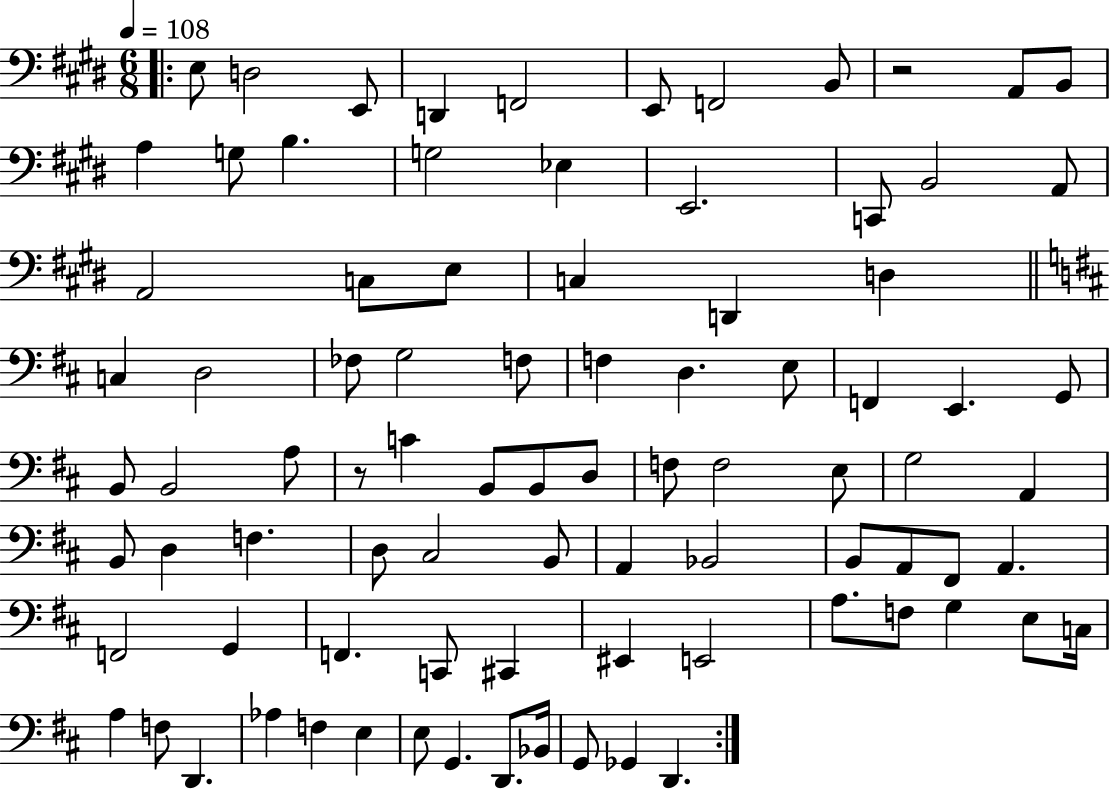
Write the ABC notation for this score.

X:1
T:
M:6/8
L:1/8
Q:1/4=108
K:E clef=bass
|: E, =D,4 E,, | =D,,2 =F,,4 | E,, =F,,4 B,, | z4 A,, B,, |
A,2 =G, B,3 | =G,4 _E,2 | E,,6 | =C,, B,,4 A,, |
A,,4 =C, E, | =C,2 =D,,2 =D,2 ||
K:D clef=bass
=C,2 D,4 | _F, G,4 =F, | =F,2 D,3 E, | =F,,2 E,,3 G,, |
B,, B,,4 A, | z =C2 B,, B,, D, | =F, =F,4 E, | G,4 A,,2 |
B,, D,2 =F,3 | D, C,4 B,, | A,,2 _B,,4 | B,, A,, F,, A,,3 |
=F,,4 G,,2 | =F,,3 =C,, ^C,,2 | ^E,,2 =E,,4 | A,3/2 =F, G,2 E, =C,/2 |
A,2 =F, D,,3 | _A,2 =F,2 E,2 | E, G,,3 D,,3/2 _B,,/2 | G,, _G,,2 D,,3 :|